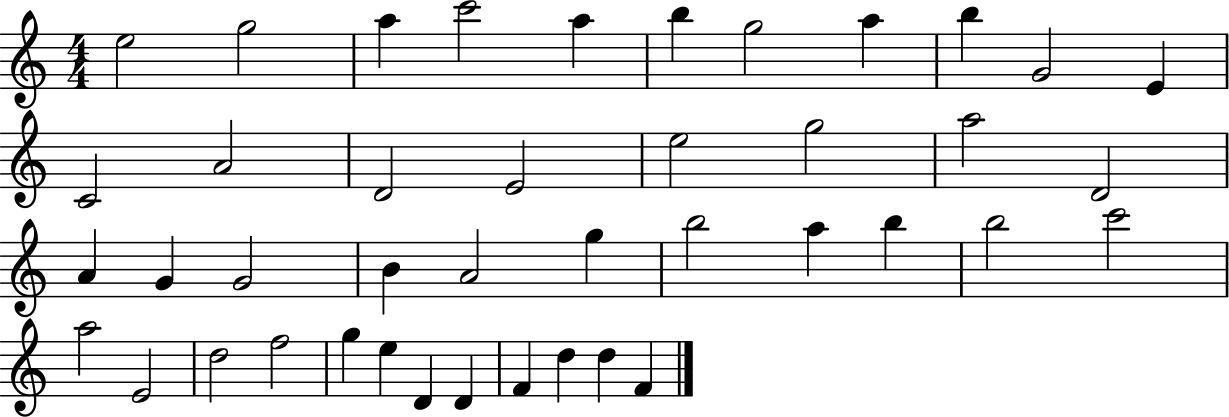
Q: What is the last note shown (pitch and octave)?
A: F4